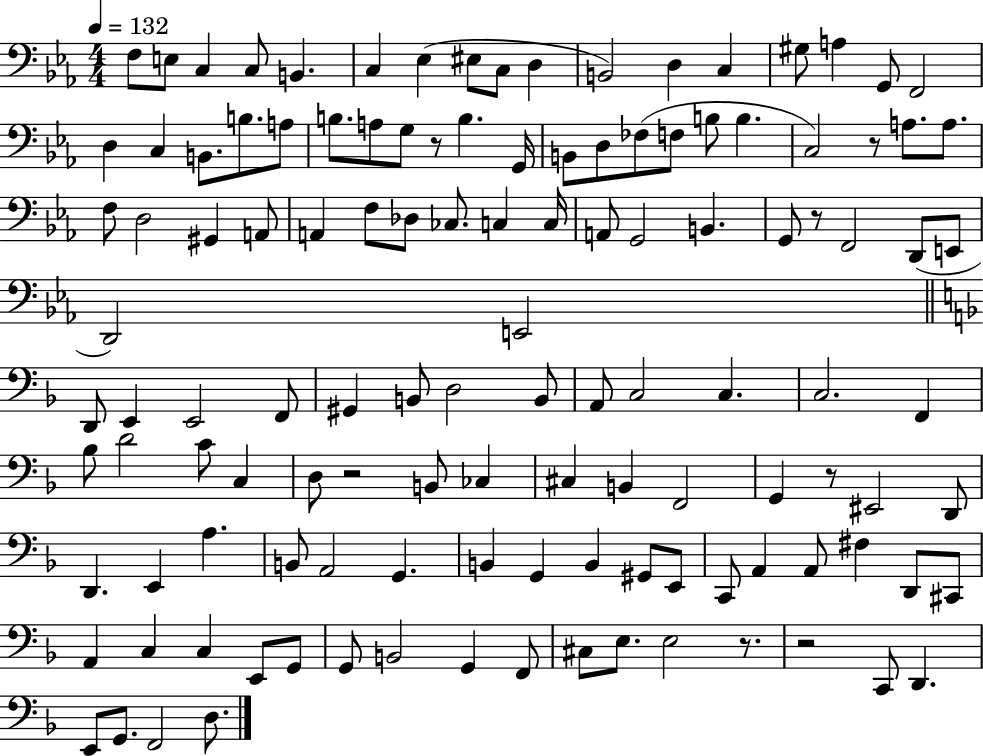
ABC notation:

X:1
T:
M:4/4
L:1/8
Q:1/4=132
K:Eb clef=bass
F, =E, C,2 C, =B,,3 | C,2 (E,2 ^E, C, D,2 | =B,,4) D,2 C,2 | ^G, =A,2 =G,, F,,4 |
D,2 C,2 =B,,3/2 =B,3/2 =A, | =B,3/2 =A, G, z =B,3 G,,/2 | =B,, D, (_F, =F, =B, =B,3 | C,4) z =A,3/2 =A,3/2 |
F, D,4 ^G,,2 =A,, | =A,,2 F, _D, _C,3/2 =C,2 =C,/2 | =A,, G,,4 =B,,3 | G,, z F,,4 (D,, =E,, |
D,,4) =E,,4 ||
K:Dm clef=bass
D,, E,,2 E,,4 F,, | ^G,,2 =B,, D,4 =B,, | A,, C,4 C,3 | C,6 F,,2 |
B, D4 C C,2 | D, z4 =B,, _C,2 | ^C,2 =B,,2 F,,4 | G,,2 z ^E,,4 D,, |
D,,3 E,,2 A,3 | =B,, A,,4 G,,3 | =B,,2 G,,2 =B,,2 ^G,, E,, | C,, A,,2 A,, ^F,2 D,, ^C,, |
A,,2 C,2 C,2 E,, G,, | G,, =B,,4 G,,2 F,, | ^C, E,3/2 E,4 z3/2 | z4 C,, D,,3 |
E,, G,,3/2 F,,4 D,3/2 |]